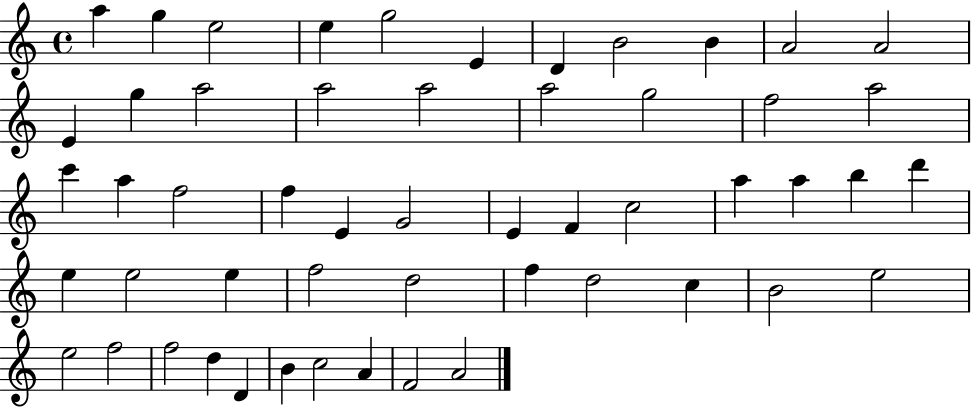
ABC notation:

X:1
T:
M:C
L:1/8
K:C
a2 g2 e4 | e2 g4 E2 | D2 B4 B2 | A4 A4 |
E2 g2 a4 | a4 a4 | a4 g4 | f4 a4 |
c'2 a2 f4 | f2 E2 G4 | E2 F2 c4 | a2 a2 b2 d'2 |
e2 e4 e2 | f4 d4 | f2 d4 c2 | B4 e4 |
e4 f4 | f4 d2 D2 | B2 c4 A2 | F4 A4 |]